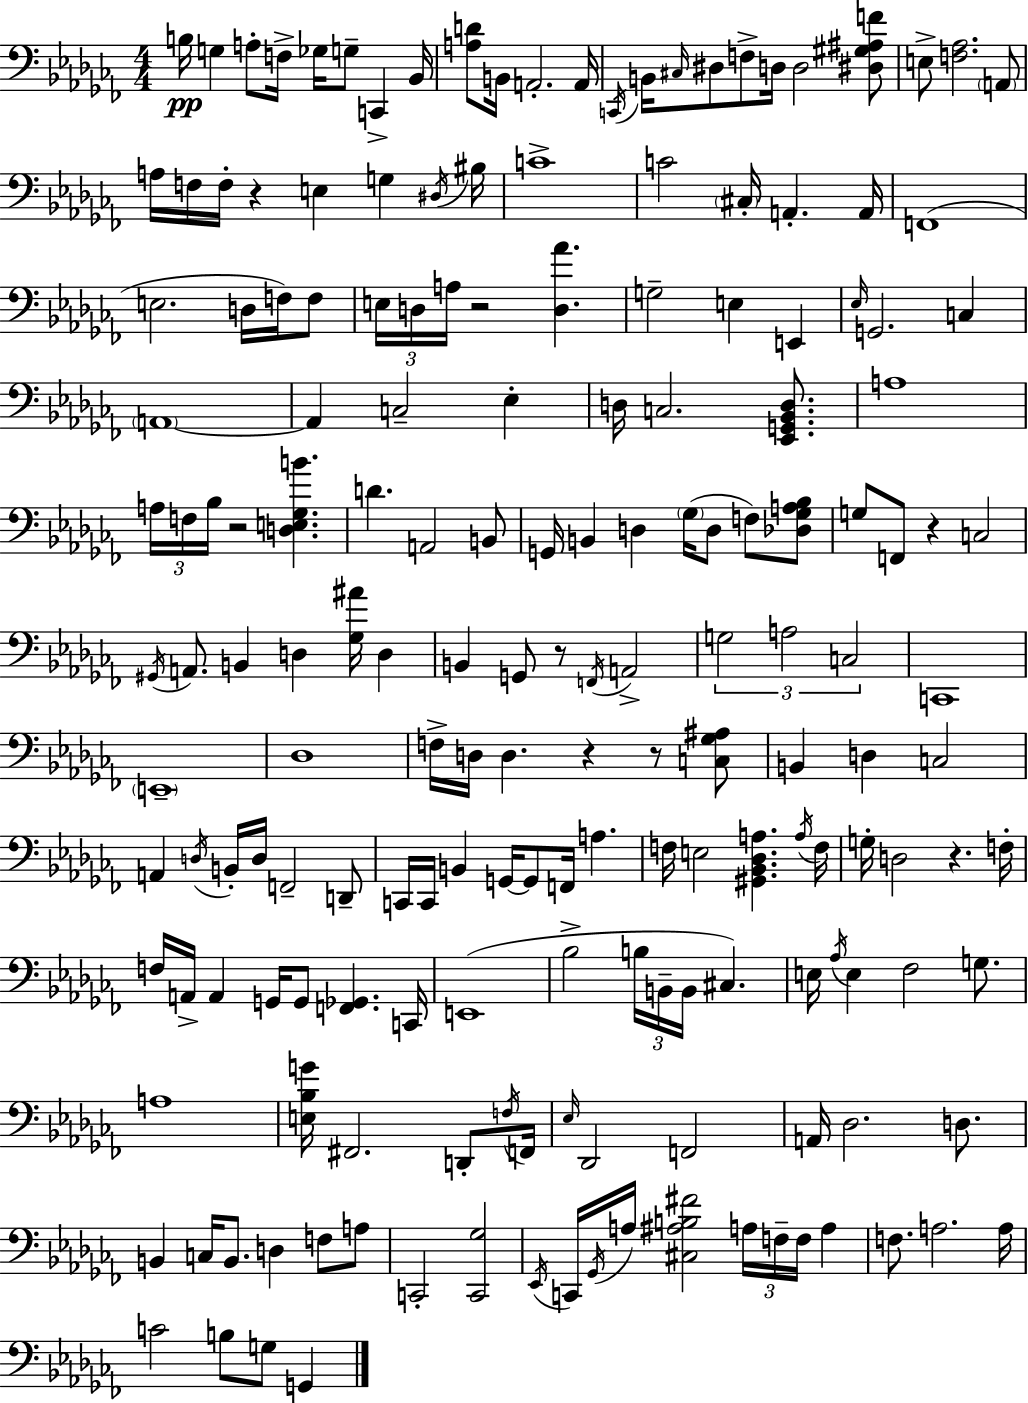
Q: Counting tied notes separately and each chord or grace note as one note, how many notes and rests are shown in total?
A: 181